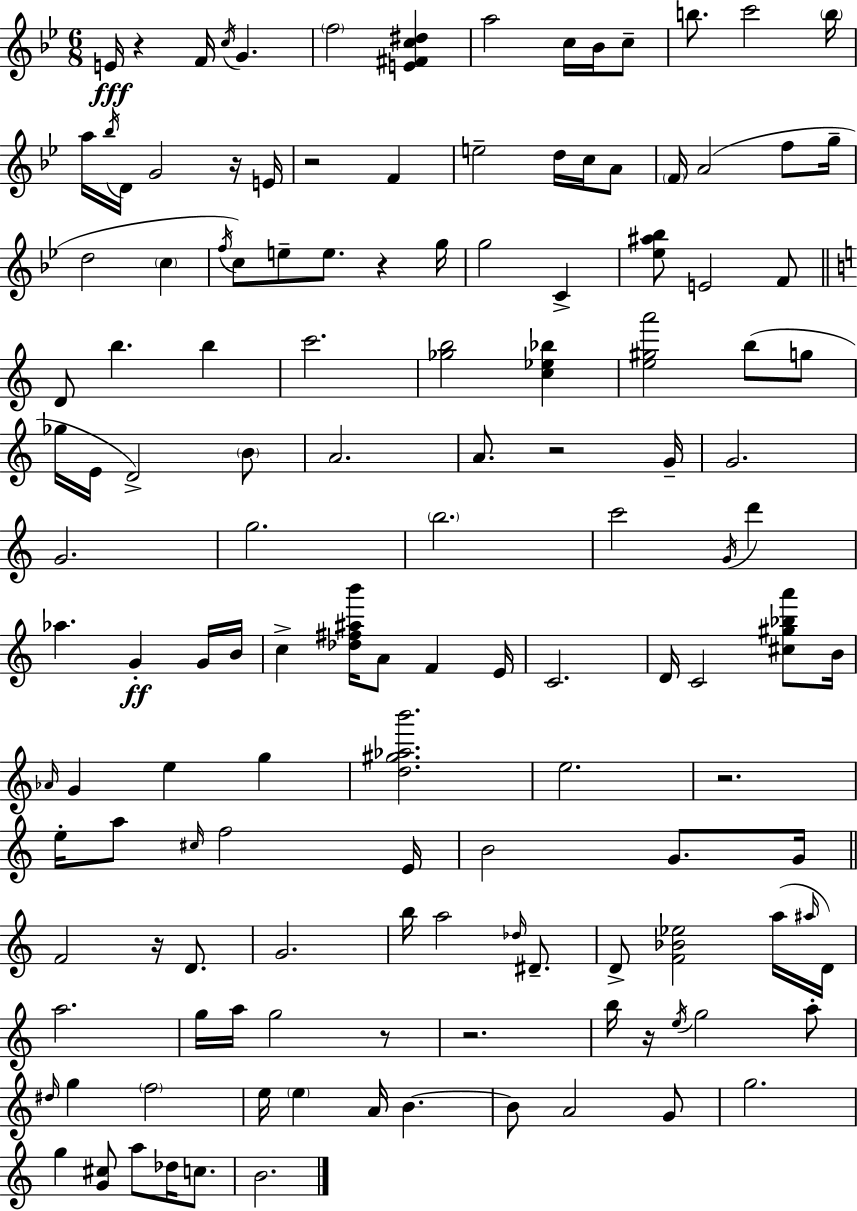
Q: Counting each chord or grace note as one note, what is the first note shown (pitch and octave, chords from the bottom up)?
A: E4